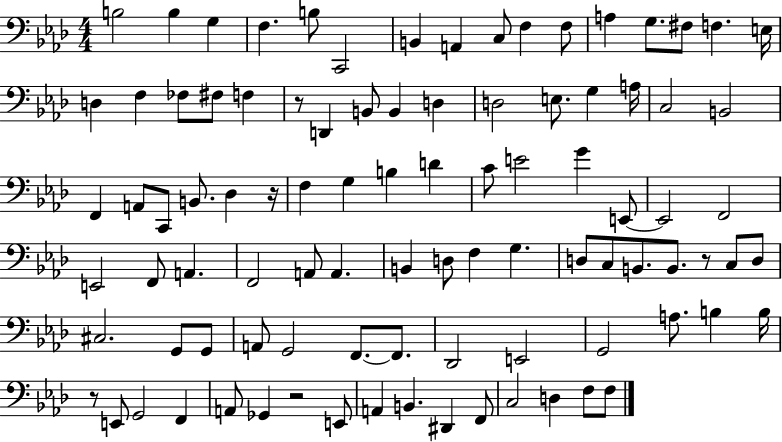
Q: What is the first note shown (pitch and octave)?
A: B3